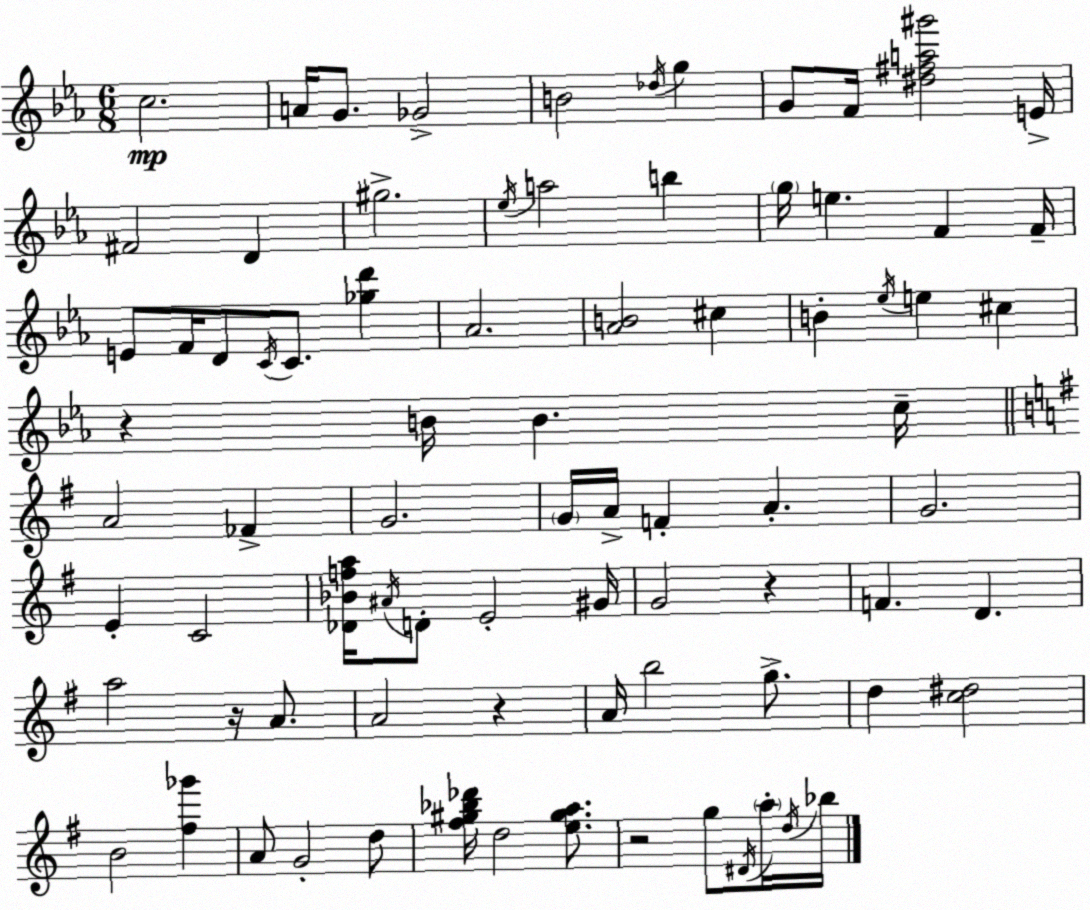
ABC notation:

X:1
T:
M:6/8
L:1/8
K:Eb
!mp!c6 | =A/2 G3/2 !accent!_G4 | =B4 {/_d/2} g2 | G F/2 [^d^f=a^g']4 !accent!=E/2 |
^F4 D2 | !accent!^g6 | {/e/2} =a4 =b2 | g/2 =e3 F2 !tenuto!F/2 |
=E F/2 D {/C/2} C3/2 [_gd']2 | A6 | [A=B]4 ^c2 | .=B2 {/e/2} =e2 ^c2 |
z2 =B/2 =B3 !tenuto!c/2 ||
K:G
A4 !accent!_F2 | G6 | G/2 !accent!A/2 .=F2 .A3 | G6 |
.E2 C4 | [_D_B=fa]/2 {/^A/2} .=D .E4 ^G/2 | G4 z2 | =F3 D3 |
a4 z/2 A3/2 | A4 z2 | A/2 b4 !accent!g3/2 | d2 [c^d]4 |
B4 [f_g']2 | A .G4 d | [f^g_b_d']/2 =d4 [e^ga]3/2 | z4 g {/^D/2} .a/2 {/=d/2} _b/2 |]